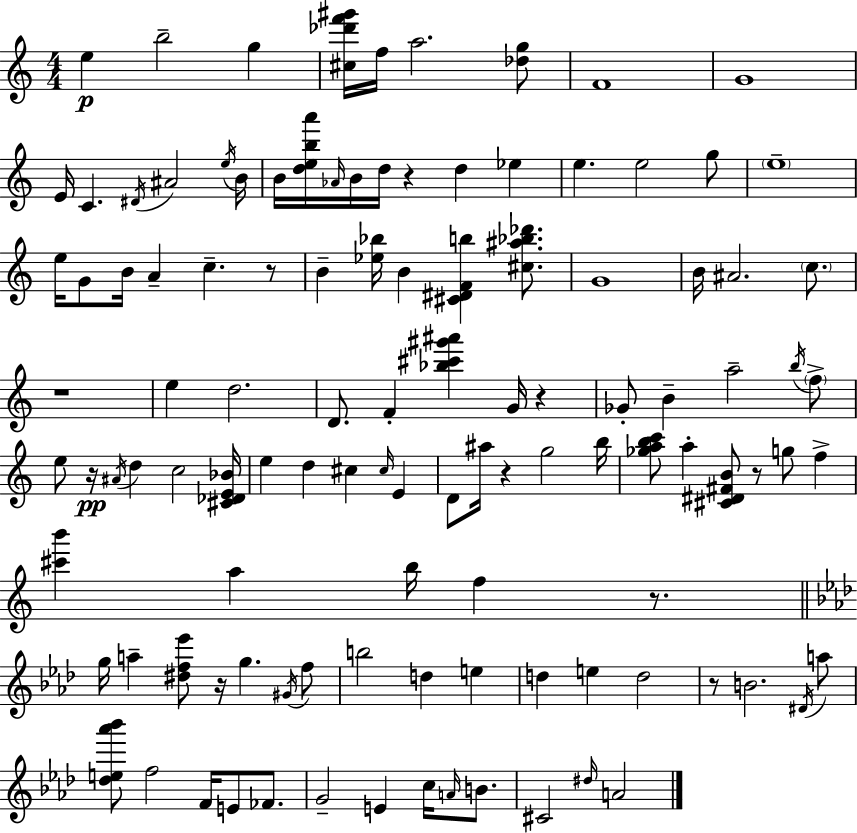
E5/q B5/h G5/q [C#5,Db6,F6,G#6]/s F5/s A5/h. [Db5,G5]/e F4/w G4/w E4/s C4/q. {D#4/s} A#4/h {E5/s} B4/s B4/s [D5,E5,B5,A6]/s {Ab4/s} B4/s D5/s R/q D5/q Eb5/q E5/q. E5/h G5/e E5/w E5/s G4/e B4/s A4/q C5/q. R/e B4/q [Eb5,Bb5]/s B4/q [C#4,D#4,F4,B5]/q [C#5,A#5,Bb5,Db6]/e. G4/w B4/s A#4/h. C5/e. R/w E5/q D5/h. D4/e. F4/q [Bb5,C#6,G#6,A#6]/q G4/s R/q Gb4/e B4/q A5/h {B5/s} F5/e E5/e R/s {A#4/s} D5/q C5/h [C#4,Db4,E4,Bb4]/s E5/q D5/q C#5/q {C#5/s} E4/q D4/e A#5/s R/q G5/h B5/s [Gb5,A5,B5,C6]/e A5/q [C#4,D#4,F#4,B4]/e R/e G5/e F5/q [C#6,B6]/q A5/q B5/s F5/q R/e. G5/s A5/q [D#5,F5,Eb6]/e R/s G5/q. {G#4/s} F5/e B5/h D5/q E5/q D5/q E5/q D5/h R/e B4/h. {D#4/s} A5/e [Db5,E5,Ab6,Bb6]/e F5/h F4/s E4/e Fb4/e. G4/h E4/q C5/s {A4/s} B4/e. C#4/h {D#5/s} A4/h